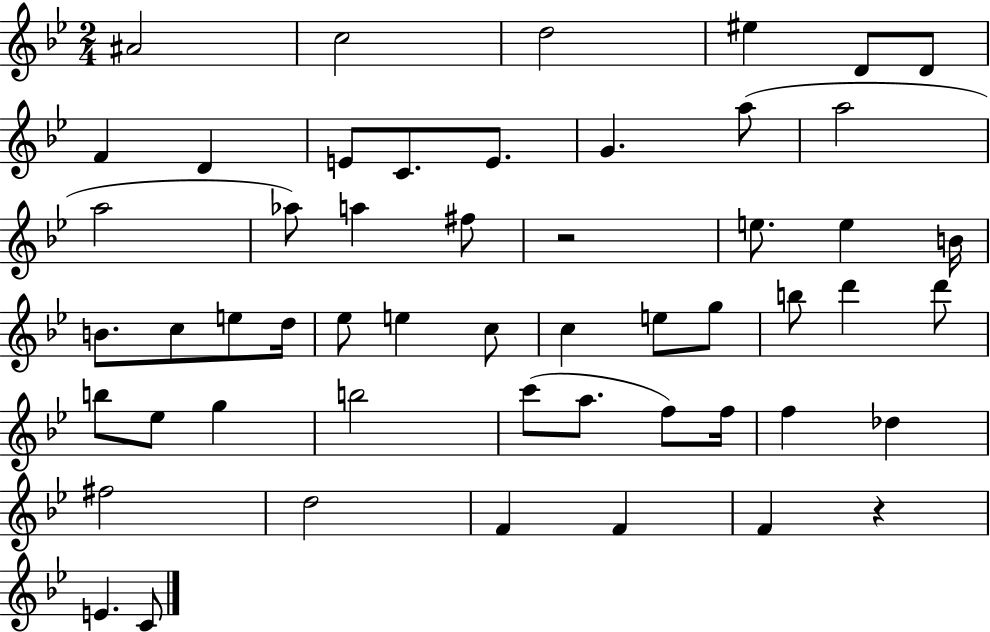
X:1
T:
M:2/4
L:1/8
K:Bb
^A4 | c4 | d4 | ^e2 D D |
F2 D2 | =E C3/2 =E3/2 | G3 (a | a4 |
a4 | _a) =a2 ^f | z4 | =e3/2 =e2 =B/2 |
=B3/2 c =e d/2 | e =e2 c | c2 =e g | =b d'2 d' |
=b e g2 | =b4 | (c' a3/2 f) f/2 | f2 _d2 |
^f4 | d4 | F2 F2 | F2 z2 |
=E3 C |]